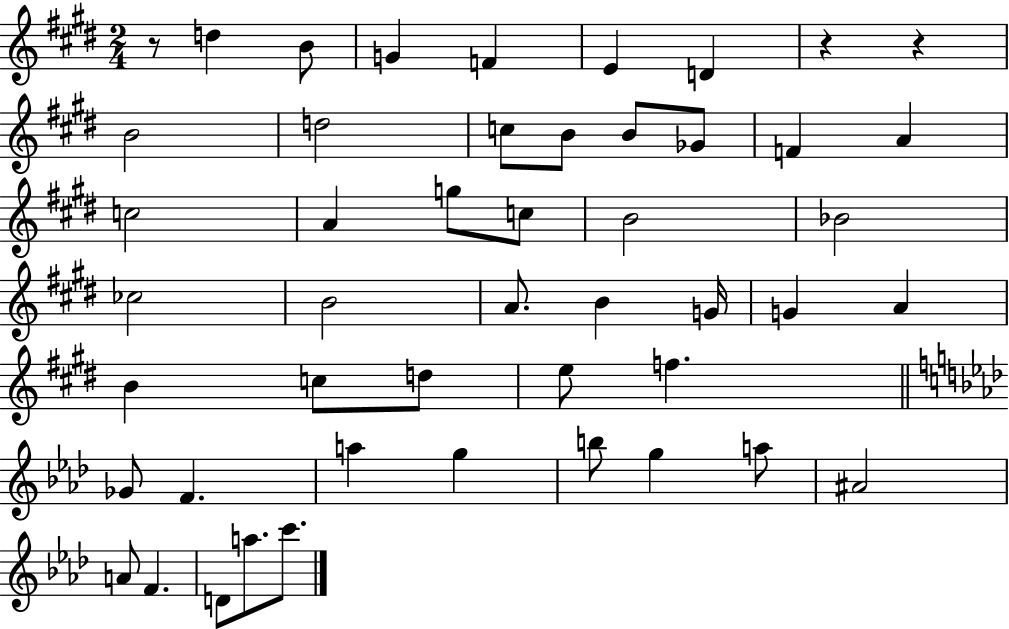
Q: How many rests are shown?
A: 3